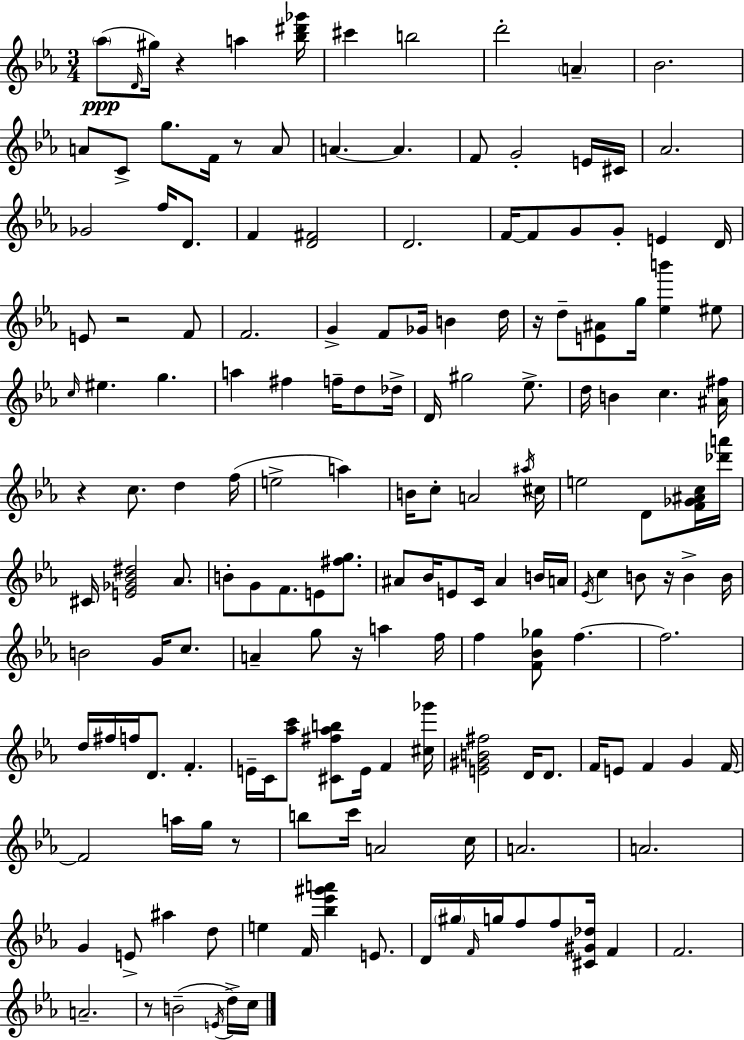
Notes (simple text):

Ab5/e {D4/s} G#5/s R/q A5/q [Bb5,D#6,Gb6]/s C#6/q B5/h D6/h A4/q Bb4/h. A4/e C4/e G5/e. F4/s R/e A4/e A4/q. A4/q. F4/e G4/h E4/s C#4/s Ab4/h. Gb4/h F5/s D4/e. F4/q [D4,F#4]/h D4/h. F4/s F4/e G4/e G4/e E4/q D4/s E4/e R/h F4/e F4/h. G4/q F4/e Gb4/s B4/q D5/s R/s D5/e [E4,A#4]/e G5/s [Eb5,B6]/q E#5/e {C5/s} E#5/q. G5/q. A5/q F#5/q F5/s D5/e Db5/s D4/s G#5/h Eb5/e. D5/s B4/q C5/q. [A#4,F#5]/s R/q C5/e. D5/q F5/s E5/h A5/q B4/s C5/e A4/h {A#5/s} C#5/s E5/h D4/e [F4,Gb4,A#4,C5]/s [Db6,A6]/s C#4/s [E4,Gb4,Bb4,D#5]/h Ab4/e. B4/e G4/e F4/e. E4/e [F#5,G5]/e. A#4/e Bb4/s E4/e C4/s A#4/q B4/s A4/s {Eb4/s} C5/q B4/e R/s B4/q B4/s B4/h G4/s C5/e. A4/q G5/e R/s A5/q F5/s F5/q [F4,Bb4,Gb5]/e F5/q. F5/h. D5/s F#5/s F5/s D4/e. F4/q. E4/s C4/s [Ab5,C6]/e [C#4,F#5,Ab5,B5]/e E4/s F4/q [C#5,Gb6]/s [E4,G#4,B4,F#5]/h D4/s D4/e. F4/s E4/e F4/q G4/q F4/s F4/h A5/s G5/s R/e B5/e C6/s A4/h C5/s A4/h. A4/h. G4/q E4/e A#5/q D5/e E5/q F4/s [Bb5,Eb6,G#6,A6]/q E4/e. D4/s G#5/s {F4/s} G5/s F5/e F5/e [C#4,G#4,Db5]/s F4/q F4/h. A4/h. R/e B4/h {E4/s} D5/s C5/s